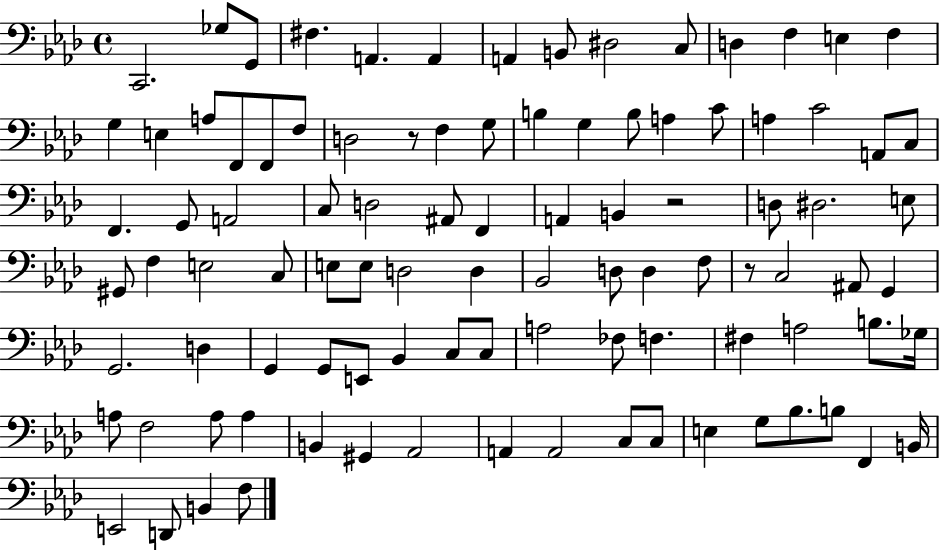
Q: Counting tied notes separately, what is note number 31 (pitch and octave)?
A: A2